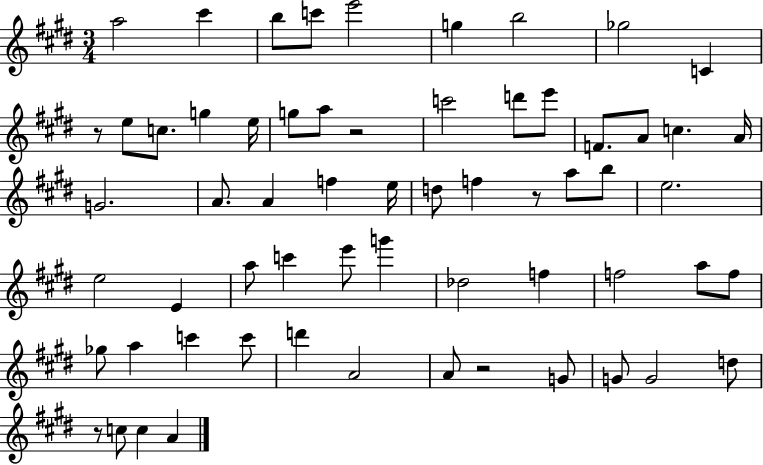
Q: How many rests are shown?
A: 5